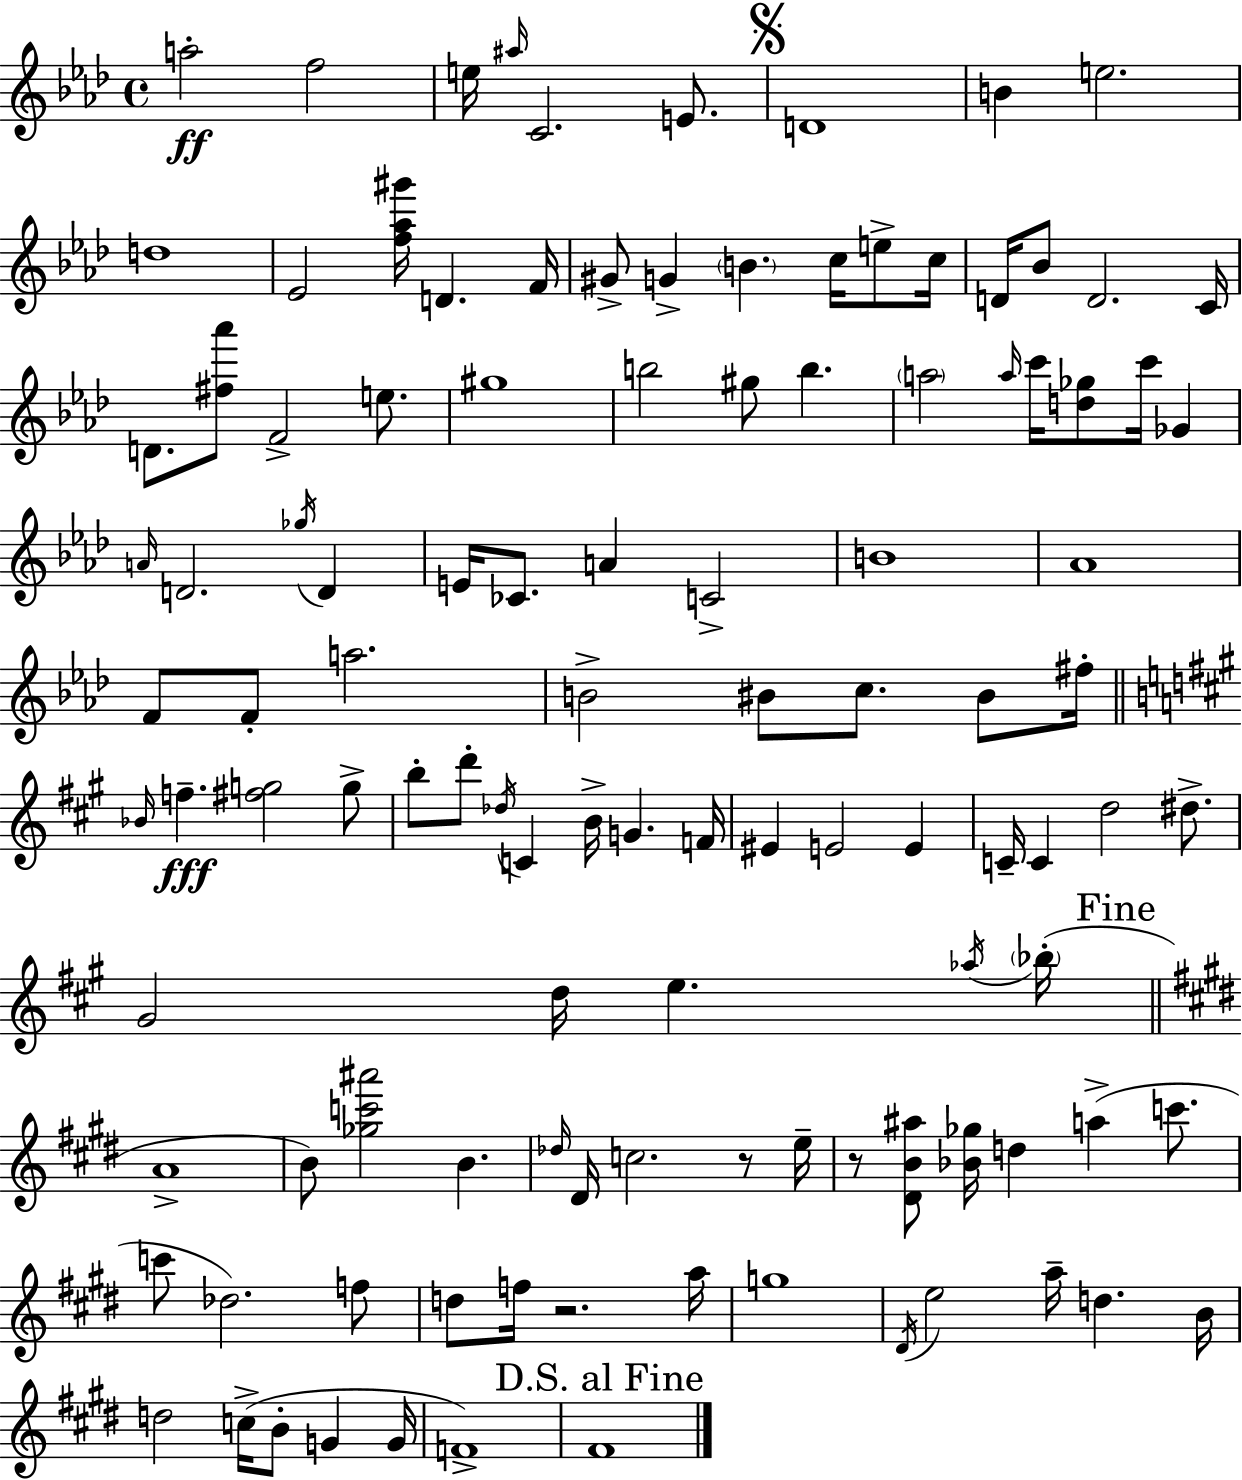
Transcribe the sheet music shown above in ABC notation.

X:1
T:
M:C
L:1/8
K:Ab
!ff!.=a4 f4 | =e/2 {^a/2} C6 =E3/2 !segno!| =D8 | =B2 =e6 |
=d8 | E4 [fa^g']/2 =D3 F/2 | !accent!^G !accent!=G2 =B3 c/2 !accent!=e c/2 | =D/2 B =D6 C/2 |
=D3/2 [^fa'] !accent!=F4 =e3/2 | ^g8 | =b4 ^g =b3 | =a4 {=a/2} c'/2 [=d_g] c'/2 _G2 |
{=A/2} =D6 {/_g/2} =D2 | =E/2 _C3/2 =A2 !accent!=C4 | =B8 | A8 |
F .F =a6 | !accent!=B4 ^B c3/2 ^B .^f/2 ||
K:A
{_B/2} !fff!!tenuto!=f3 [^f=g]4 !accent!=g | .b .d' {/_d/2} =C2 !accent!B/2 =G3 =F/2 | ^E2 =E4 =E2 | !tenuto!=C/2 =C2 d4 !accent!^d3/2 |
G4 d/2 e3 {/_a/2} (._b/2 "^Fine"||
K:E
!accent!A8 | B) [_g=c'^a']4 B3 | {_d/2} ^D/2 =c6 z !tenuto!e/2 | z [DB^a] [_B_g]/2 =d2 (!accent!=a2 =c'3/2 |
=c' _d6) =f | =d =f/2 z6 a/2 | =g8 | {/D/2} e4 !tenuto!a/2 =d3 B/2 |
=d4 (!accent!=c/2 .B =G2 =G/2 | !accent!=F8) | F8 "^D.S. al Fine"|]